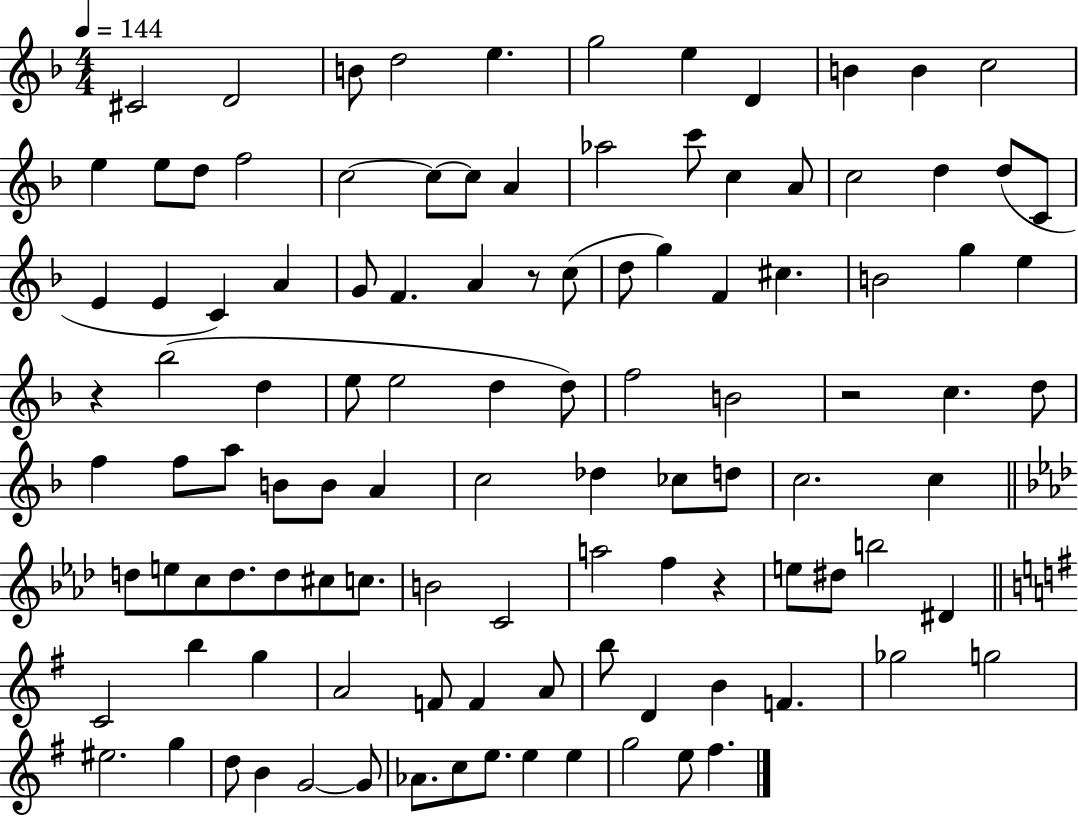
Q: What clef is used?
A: treble